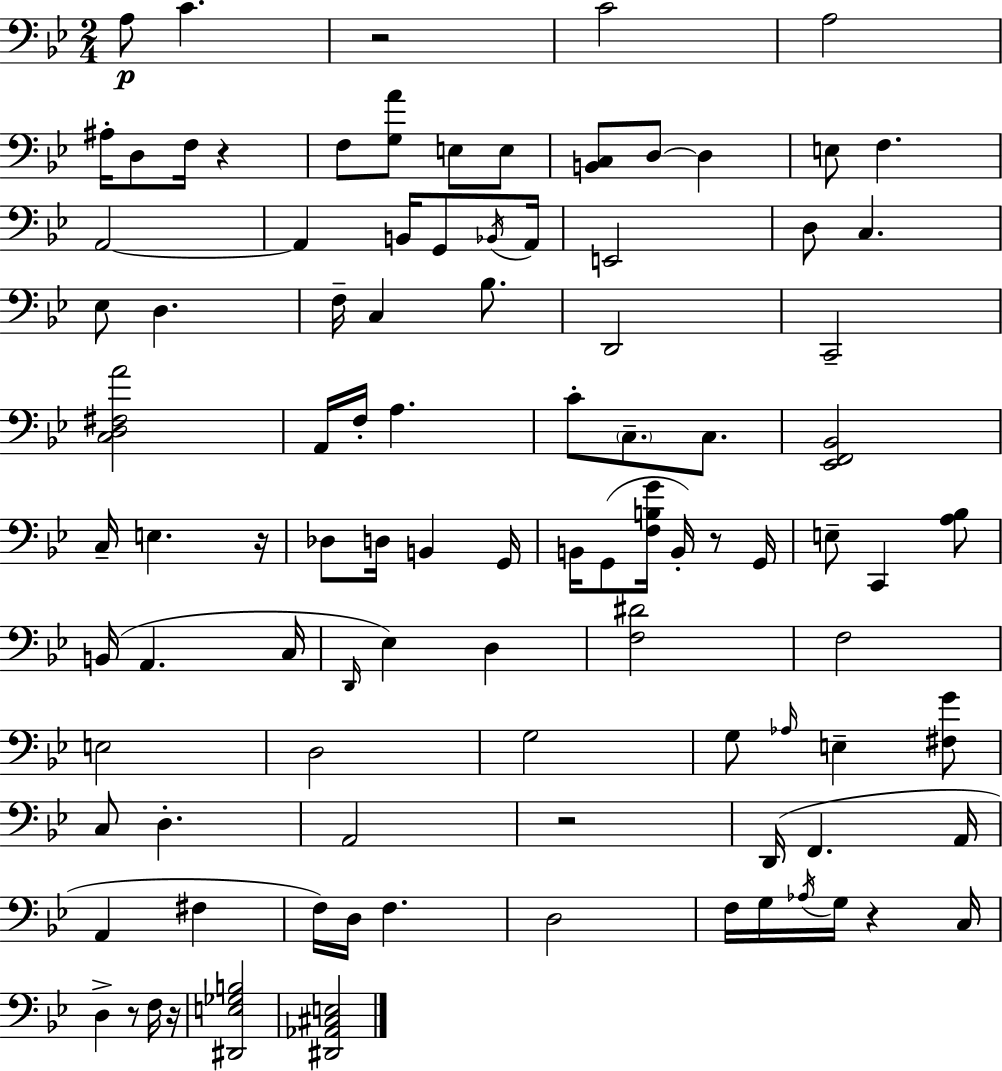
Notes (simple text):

A3/e C4/q. R/h C4/h A3/h A#3/s D3/e F3/s R/q F3/e [G3,A4]/e E3/e E3/e [B2,C3]/e D3/e D3/q E3/e F3/q. A2/h A2/q B2/s G2/e {Bb2/s} A2/s E2/h D3/e C3/q. Eb3/e D3/q. F3/s C3/q Bb3/e. D2/h C2/h [C3,D3,F#3,A4]/h A2/s F3/s A3/q. C4/e C3/e. C3/e. [Eb2,F2,Bb2]/h C3/s E3/q. R/s Db3/e D3/s B2/q G2/s B2/s G2/e [F3,B3,G4]/s B2/s R/e G2/s E3/e C2/q [A3,Bb3]/e B2/s A2/q. C3/s {D2/s} Eb3/q D3/q [F3,D#4]/h F3/h E3/h D3/h G3/h G3/e {Ab3/s} E3/q [F#3,G4]/e C3/e D3/q. A2/h R/h D2/s F2/q. A2/s A2/q F#3/q F3/s D3/s F3/q. D3/h F3/s G3/s {Ab3/s} G3/s R/q C3/s D3/q R/e F3/s R/s [D#2,E3,Gb3,B3]/h [D#2,Ab2,C#3,E3]/h